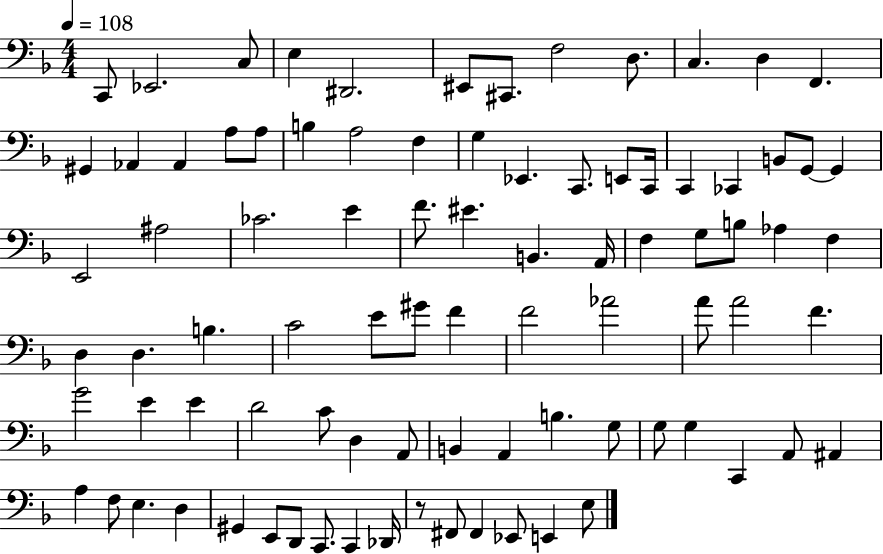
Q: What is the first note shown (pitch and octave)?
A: C2